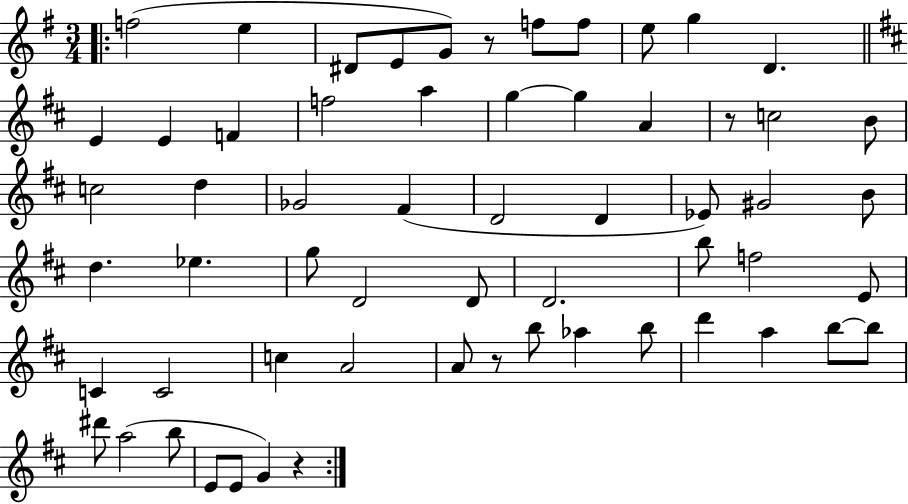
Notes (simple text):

F5/h E5/q D#4/e E4/e G4/e R/e F5/e F5/e E5/e G5/q D4/q. E4/q E4/q F4/q F5/h A5/q G5/q G5/q A4/q R/e C5/h B4/e C5/h D5/q Gb4/h F#4/q D4/h D4/q Eb4/e G#4/h B4/e D5/q. Eb5/q. G5/e D4/h D4/e D4/h. B5/e F5/h E4/e C4/q C4/h C5/q A4/h A4/e R/e B5/e Ab5/q B5/e D6/q A5/q B5/e B5/e D#6/e A5/h B5/e E4/e E4/e G4/q R/q